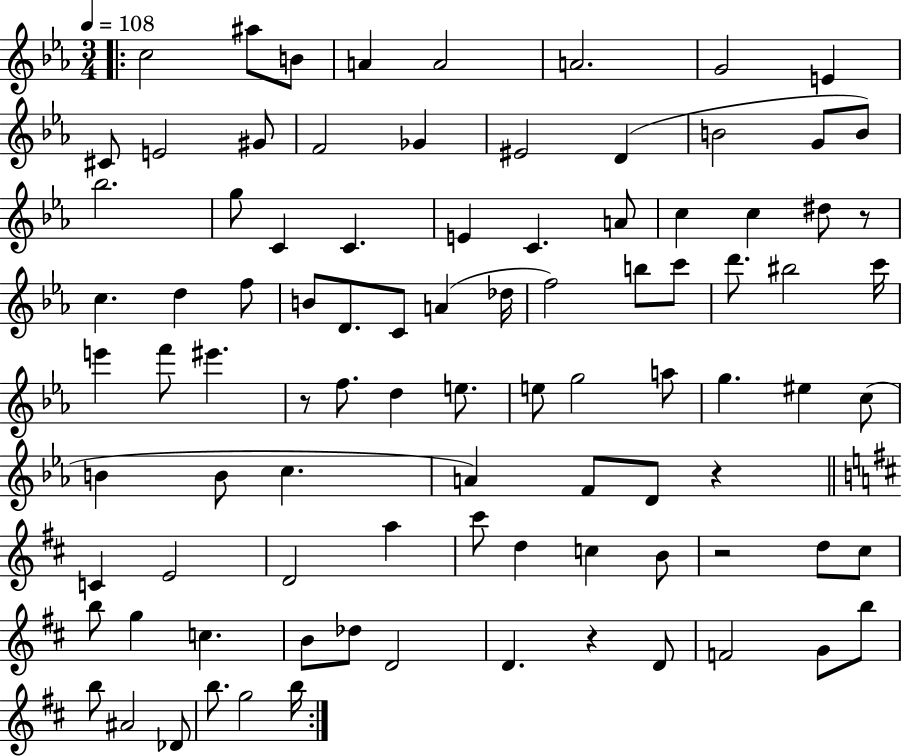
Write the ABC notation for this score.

X:1
T:
M:3/4
L:1/8
Q:1/4=108
K:Eb
|: c4 ^a =B | =A2 =A4 | =A6 | G4 =E2 |
^C =E4 ^G | F4 _G2 | ^E4 (D2 | =B4 G =B) |
b6 | g C2 C3 | =E2 C3 =A | c2 c2 ^d z |
c3 d2 f | =B D3/2 C (=A2 _d/2 | f4) =b c' | d'3/2 ^b4 c'/2 |
=e'2 f' ^e'3 | z f3/2 d2 =e3/2 | =e g4 =a | g3 ^e2 (c |
=B2 =B c3 | =A2) F D z2 ||
K:D
=C2 E4 | D4 a2 | c' d2 =c2 B | z4 d c |
b g2 =c3 | B _d =D4 | D3 z2 D | =F4 G b |
b ^A4 _D | b3/2 g4 b/2 :|